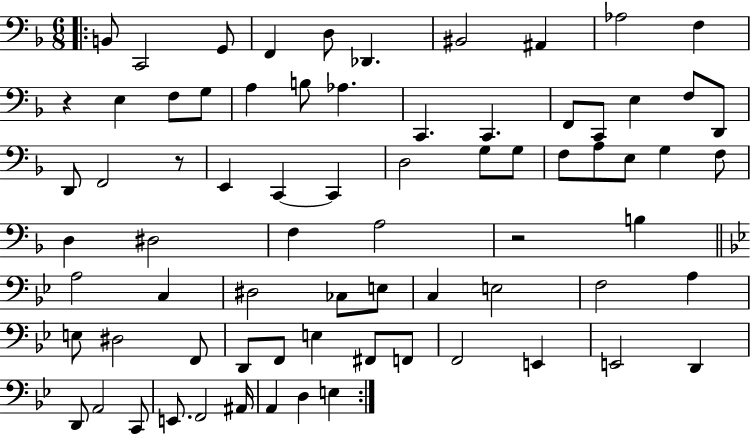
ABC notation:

X:1
T:
M:6/8
L:1/8
K:F clef=bass
|: =B,, C,,4 G,, | F,,2 D, _D,,3 | ^B,,4 ^A,,2 | _A,4 F,2 |
z2 E,2 F, G, | A,2 =B, _A,3 | C,,3 C,,3 | F,, C,, E,2 F, D,, |
D,, F,,4 z | E,,2 C,,2- C,,2 | D,4 G, G, | F, A, E, G,2 F, |
D,2 ^D,4 | F,2 A,4 | z4 =B,2 ||
K:Gm clef=bass
A,4 C,2 | ^D,4 _C, =E, | C,2 =E,4 | F,4 A,2 |
=E, ^D,4 F,, | D,, F,, =E,2 ^F,, =F,, | F,,4 =E,,2 | =E,,4 D,,2 |
D,, A,,4 C,, | =E,,3/2 F,,4 ^A,,/2 | A,,2 D,2 =E,2 :|